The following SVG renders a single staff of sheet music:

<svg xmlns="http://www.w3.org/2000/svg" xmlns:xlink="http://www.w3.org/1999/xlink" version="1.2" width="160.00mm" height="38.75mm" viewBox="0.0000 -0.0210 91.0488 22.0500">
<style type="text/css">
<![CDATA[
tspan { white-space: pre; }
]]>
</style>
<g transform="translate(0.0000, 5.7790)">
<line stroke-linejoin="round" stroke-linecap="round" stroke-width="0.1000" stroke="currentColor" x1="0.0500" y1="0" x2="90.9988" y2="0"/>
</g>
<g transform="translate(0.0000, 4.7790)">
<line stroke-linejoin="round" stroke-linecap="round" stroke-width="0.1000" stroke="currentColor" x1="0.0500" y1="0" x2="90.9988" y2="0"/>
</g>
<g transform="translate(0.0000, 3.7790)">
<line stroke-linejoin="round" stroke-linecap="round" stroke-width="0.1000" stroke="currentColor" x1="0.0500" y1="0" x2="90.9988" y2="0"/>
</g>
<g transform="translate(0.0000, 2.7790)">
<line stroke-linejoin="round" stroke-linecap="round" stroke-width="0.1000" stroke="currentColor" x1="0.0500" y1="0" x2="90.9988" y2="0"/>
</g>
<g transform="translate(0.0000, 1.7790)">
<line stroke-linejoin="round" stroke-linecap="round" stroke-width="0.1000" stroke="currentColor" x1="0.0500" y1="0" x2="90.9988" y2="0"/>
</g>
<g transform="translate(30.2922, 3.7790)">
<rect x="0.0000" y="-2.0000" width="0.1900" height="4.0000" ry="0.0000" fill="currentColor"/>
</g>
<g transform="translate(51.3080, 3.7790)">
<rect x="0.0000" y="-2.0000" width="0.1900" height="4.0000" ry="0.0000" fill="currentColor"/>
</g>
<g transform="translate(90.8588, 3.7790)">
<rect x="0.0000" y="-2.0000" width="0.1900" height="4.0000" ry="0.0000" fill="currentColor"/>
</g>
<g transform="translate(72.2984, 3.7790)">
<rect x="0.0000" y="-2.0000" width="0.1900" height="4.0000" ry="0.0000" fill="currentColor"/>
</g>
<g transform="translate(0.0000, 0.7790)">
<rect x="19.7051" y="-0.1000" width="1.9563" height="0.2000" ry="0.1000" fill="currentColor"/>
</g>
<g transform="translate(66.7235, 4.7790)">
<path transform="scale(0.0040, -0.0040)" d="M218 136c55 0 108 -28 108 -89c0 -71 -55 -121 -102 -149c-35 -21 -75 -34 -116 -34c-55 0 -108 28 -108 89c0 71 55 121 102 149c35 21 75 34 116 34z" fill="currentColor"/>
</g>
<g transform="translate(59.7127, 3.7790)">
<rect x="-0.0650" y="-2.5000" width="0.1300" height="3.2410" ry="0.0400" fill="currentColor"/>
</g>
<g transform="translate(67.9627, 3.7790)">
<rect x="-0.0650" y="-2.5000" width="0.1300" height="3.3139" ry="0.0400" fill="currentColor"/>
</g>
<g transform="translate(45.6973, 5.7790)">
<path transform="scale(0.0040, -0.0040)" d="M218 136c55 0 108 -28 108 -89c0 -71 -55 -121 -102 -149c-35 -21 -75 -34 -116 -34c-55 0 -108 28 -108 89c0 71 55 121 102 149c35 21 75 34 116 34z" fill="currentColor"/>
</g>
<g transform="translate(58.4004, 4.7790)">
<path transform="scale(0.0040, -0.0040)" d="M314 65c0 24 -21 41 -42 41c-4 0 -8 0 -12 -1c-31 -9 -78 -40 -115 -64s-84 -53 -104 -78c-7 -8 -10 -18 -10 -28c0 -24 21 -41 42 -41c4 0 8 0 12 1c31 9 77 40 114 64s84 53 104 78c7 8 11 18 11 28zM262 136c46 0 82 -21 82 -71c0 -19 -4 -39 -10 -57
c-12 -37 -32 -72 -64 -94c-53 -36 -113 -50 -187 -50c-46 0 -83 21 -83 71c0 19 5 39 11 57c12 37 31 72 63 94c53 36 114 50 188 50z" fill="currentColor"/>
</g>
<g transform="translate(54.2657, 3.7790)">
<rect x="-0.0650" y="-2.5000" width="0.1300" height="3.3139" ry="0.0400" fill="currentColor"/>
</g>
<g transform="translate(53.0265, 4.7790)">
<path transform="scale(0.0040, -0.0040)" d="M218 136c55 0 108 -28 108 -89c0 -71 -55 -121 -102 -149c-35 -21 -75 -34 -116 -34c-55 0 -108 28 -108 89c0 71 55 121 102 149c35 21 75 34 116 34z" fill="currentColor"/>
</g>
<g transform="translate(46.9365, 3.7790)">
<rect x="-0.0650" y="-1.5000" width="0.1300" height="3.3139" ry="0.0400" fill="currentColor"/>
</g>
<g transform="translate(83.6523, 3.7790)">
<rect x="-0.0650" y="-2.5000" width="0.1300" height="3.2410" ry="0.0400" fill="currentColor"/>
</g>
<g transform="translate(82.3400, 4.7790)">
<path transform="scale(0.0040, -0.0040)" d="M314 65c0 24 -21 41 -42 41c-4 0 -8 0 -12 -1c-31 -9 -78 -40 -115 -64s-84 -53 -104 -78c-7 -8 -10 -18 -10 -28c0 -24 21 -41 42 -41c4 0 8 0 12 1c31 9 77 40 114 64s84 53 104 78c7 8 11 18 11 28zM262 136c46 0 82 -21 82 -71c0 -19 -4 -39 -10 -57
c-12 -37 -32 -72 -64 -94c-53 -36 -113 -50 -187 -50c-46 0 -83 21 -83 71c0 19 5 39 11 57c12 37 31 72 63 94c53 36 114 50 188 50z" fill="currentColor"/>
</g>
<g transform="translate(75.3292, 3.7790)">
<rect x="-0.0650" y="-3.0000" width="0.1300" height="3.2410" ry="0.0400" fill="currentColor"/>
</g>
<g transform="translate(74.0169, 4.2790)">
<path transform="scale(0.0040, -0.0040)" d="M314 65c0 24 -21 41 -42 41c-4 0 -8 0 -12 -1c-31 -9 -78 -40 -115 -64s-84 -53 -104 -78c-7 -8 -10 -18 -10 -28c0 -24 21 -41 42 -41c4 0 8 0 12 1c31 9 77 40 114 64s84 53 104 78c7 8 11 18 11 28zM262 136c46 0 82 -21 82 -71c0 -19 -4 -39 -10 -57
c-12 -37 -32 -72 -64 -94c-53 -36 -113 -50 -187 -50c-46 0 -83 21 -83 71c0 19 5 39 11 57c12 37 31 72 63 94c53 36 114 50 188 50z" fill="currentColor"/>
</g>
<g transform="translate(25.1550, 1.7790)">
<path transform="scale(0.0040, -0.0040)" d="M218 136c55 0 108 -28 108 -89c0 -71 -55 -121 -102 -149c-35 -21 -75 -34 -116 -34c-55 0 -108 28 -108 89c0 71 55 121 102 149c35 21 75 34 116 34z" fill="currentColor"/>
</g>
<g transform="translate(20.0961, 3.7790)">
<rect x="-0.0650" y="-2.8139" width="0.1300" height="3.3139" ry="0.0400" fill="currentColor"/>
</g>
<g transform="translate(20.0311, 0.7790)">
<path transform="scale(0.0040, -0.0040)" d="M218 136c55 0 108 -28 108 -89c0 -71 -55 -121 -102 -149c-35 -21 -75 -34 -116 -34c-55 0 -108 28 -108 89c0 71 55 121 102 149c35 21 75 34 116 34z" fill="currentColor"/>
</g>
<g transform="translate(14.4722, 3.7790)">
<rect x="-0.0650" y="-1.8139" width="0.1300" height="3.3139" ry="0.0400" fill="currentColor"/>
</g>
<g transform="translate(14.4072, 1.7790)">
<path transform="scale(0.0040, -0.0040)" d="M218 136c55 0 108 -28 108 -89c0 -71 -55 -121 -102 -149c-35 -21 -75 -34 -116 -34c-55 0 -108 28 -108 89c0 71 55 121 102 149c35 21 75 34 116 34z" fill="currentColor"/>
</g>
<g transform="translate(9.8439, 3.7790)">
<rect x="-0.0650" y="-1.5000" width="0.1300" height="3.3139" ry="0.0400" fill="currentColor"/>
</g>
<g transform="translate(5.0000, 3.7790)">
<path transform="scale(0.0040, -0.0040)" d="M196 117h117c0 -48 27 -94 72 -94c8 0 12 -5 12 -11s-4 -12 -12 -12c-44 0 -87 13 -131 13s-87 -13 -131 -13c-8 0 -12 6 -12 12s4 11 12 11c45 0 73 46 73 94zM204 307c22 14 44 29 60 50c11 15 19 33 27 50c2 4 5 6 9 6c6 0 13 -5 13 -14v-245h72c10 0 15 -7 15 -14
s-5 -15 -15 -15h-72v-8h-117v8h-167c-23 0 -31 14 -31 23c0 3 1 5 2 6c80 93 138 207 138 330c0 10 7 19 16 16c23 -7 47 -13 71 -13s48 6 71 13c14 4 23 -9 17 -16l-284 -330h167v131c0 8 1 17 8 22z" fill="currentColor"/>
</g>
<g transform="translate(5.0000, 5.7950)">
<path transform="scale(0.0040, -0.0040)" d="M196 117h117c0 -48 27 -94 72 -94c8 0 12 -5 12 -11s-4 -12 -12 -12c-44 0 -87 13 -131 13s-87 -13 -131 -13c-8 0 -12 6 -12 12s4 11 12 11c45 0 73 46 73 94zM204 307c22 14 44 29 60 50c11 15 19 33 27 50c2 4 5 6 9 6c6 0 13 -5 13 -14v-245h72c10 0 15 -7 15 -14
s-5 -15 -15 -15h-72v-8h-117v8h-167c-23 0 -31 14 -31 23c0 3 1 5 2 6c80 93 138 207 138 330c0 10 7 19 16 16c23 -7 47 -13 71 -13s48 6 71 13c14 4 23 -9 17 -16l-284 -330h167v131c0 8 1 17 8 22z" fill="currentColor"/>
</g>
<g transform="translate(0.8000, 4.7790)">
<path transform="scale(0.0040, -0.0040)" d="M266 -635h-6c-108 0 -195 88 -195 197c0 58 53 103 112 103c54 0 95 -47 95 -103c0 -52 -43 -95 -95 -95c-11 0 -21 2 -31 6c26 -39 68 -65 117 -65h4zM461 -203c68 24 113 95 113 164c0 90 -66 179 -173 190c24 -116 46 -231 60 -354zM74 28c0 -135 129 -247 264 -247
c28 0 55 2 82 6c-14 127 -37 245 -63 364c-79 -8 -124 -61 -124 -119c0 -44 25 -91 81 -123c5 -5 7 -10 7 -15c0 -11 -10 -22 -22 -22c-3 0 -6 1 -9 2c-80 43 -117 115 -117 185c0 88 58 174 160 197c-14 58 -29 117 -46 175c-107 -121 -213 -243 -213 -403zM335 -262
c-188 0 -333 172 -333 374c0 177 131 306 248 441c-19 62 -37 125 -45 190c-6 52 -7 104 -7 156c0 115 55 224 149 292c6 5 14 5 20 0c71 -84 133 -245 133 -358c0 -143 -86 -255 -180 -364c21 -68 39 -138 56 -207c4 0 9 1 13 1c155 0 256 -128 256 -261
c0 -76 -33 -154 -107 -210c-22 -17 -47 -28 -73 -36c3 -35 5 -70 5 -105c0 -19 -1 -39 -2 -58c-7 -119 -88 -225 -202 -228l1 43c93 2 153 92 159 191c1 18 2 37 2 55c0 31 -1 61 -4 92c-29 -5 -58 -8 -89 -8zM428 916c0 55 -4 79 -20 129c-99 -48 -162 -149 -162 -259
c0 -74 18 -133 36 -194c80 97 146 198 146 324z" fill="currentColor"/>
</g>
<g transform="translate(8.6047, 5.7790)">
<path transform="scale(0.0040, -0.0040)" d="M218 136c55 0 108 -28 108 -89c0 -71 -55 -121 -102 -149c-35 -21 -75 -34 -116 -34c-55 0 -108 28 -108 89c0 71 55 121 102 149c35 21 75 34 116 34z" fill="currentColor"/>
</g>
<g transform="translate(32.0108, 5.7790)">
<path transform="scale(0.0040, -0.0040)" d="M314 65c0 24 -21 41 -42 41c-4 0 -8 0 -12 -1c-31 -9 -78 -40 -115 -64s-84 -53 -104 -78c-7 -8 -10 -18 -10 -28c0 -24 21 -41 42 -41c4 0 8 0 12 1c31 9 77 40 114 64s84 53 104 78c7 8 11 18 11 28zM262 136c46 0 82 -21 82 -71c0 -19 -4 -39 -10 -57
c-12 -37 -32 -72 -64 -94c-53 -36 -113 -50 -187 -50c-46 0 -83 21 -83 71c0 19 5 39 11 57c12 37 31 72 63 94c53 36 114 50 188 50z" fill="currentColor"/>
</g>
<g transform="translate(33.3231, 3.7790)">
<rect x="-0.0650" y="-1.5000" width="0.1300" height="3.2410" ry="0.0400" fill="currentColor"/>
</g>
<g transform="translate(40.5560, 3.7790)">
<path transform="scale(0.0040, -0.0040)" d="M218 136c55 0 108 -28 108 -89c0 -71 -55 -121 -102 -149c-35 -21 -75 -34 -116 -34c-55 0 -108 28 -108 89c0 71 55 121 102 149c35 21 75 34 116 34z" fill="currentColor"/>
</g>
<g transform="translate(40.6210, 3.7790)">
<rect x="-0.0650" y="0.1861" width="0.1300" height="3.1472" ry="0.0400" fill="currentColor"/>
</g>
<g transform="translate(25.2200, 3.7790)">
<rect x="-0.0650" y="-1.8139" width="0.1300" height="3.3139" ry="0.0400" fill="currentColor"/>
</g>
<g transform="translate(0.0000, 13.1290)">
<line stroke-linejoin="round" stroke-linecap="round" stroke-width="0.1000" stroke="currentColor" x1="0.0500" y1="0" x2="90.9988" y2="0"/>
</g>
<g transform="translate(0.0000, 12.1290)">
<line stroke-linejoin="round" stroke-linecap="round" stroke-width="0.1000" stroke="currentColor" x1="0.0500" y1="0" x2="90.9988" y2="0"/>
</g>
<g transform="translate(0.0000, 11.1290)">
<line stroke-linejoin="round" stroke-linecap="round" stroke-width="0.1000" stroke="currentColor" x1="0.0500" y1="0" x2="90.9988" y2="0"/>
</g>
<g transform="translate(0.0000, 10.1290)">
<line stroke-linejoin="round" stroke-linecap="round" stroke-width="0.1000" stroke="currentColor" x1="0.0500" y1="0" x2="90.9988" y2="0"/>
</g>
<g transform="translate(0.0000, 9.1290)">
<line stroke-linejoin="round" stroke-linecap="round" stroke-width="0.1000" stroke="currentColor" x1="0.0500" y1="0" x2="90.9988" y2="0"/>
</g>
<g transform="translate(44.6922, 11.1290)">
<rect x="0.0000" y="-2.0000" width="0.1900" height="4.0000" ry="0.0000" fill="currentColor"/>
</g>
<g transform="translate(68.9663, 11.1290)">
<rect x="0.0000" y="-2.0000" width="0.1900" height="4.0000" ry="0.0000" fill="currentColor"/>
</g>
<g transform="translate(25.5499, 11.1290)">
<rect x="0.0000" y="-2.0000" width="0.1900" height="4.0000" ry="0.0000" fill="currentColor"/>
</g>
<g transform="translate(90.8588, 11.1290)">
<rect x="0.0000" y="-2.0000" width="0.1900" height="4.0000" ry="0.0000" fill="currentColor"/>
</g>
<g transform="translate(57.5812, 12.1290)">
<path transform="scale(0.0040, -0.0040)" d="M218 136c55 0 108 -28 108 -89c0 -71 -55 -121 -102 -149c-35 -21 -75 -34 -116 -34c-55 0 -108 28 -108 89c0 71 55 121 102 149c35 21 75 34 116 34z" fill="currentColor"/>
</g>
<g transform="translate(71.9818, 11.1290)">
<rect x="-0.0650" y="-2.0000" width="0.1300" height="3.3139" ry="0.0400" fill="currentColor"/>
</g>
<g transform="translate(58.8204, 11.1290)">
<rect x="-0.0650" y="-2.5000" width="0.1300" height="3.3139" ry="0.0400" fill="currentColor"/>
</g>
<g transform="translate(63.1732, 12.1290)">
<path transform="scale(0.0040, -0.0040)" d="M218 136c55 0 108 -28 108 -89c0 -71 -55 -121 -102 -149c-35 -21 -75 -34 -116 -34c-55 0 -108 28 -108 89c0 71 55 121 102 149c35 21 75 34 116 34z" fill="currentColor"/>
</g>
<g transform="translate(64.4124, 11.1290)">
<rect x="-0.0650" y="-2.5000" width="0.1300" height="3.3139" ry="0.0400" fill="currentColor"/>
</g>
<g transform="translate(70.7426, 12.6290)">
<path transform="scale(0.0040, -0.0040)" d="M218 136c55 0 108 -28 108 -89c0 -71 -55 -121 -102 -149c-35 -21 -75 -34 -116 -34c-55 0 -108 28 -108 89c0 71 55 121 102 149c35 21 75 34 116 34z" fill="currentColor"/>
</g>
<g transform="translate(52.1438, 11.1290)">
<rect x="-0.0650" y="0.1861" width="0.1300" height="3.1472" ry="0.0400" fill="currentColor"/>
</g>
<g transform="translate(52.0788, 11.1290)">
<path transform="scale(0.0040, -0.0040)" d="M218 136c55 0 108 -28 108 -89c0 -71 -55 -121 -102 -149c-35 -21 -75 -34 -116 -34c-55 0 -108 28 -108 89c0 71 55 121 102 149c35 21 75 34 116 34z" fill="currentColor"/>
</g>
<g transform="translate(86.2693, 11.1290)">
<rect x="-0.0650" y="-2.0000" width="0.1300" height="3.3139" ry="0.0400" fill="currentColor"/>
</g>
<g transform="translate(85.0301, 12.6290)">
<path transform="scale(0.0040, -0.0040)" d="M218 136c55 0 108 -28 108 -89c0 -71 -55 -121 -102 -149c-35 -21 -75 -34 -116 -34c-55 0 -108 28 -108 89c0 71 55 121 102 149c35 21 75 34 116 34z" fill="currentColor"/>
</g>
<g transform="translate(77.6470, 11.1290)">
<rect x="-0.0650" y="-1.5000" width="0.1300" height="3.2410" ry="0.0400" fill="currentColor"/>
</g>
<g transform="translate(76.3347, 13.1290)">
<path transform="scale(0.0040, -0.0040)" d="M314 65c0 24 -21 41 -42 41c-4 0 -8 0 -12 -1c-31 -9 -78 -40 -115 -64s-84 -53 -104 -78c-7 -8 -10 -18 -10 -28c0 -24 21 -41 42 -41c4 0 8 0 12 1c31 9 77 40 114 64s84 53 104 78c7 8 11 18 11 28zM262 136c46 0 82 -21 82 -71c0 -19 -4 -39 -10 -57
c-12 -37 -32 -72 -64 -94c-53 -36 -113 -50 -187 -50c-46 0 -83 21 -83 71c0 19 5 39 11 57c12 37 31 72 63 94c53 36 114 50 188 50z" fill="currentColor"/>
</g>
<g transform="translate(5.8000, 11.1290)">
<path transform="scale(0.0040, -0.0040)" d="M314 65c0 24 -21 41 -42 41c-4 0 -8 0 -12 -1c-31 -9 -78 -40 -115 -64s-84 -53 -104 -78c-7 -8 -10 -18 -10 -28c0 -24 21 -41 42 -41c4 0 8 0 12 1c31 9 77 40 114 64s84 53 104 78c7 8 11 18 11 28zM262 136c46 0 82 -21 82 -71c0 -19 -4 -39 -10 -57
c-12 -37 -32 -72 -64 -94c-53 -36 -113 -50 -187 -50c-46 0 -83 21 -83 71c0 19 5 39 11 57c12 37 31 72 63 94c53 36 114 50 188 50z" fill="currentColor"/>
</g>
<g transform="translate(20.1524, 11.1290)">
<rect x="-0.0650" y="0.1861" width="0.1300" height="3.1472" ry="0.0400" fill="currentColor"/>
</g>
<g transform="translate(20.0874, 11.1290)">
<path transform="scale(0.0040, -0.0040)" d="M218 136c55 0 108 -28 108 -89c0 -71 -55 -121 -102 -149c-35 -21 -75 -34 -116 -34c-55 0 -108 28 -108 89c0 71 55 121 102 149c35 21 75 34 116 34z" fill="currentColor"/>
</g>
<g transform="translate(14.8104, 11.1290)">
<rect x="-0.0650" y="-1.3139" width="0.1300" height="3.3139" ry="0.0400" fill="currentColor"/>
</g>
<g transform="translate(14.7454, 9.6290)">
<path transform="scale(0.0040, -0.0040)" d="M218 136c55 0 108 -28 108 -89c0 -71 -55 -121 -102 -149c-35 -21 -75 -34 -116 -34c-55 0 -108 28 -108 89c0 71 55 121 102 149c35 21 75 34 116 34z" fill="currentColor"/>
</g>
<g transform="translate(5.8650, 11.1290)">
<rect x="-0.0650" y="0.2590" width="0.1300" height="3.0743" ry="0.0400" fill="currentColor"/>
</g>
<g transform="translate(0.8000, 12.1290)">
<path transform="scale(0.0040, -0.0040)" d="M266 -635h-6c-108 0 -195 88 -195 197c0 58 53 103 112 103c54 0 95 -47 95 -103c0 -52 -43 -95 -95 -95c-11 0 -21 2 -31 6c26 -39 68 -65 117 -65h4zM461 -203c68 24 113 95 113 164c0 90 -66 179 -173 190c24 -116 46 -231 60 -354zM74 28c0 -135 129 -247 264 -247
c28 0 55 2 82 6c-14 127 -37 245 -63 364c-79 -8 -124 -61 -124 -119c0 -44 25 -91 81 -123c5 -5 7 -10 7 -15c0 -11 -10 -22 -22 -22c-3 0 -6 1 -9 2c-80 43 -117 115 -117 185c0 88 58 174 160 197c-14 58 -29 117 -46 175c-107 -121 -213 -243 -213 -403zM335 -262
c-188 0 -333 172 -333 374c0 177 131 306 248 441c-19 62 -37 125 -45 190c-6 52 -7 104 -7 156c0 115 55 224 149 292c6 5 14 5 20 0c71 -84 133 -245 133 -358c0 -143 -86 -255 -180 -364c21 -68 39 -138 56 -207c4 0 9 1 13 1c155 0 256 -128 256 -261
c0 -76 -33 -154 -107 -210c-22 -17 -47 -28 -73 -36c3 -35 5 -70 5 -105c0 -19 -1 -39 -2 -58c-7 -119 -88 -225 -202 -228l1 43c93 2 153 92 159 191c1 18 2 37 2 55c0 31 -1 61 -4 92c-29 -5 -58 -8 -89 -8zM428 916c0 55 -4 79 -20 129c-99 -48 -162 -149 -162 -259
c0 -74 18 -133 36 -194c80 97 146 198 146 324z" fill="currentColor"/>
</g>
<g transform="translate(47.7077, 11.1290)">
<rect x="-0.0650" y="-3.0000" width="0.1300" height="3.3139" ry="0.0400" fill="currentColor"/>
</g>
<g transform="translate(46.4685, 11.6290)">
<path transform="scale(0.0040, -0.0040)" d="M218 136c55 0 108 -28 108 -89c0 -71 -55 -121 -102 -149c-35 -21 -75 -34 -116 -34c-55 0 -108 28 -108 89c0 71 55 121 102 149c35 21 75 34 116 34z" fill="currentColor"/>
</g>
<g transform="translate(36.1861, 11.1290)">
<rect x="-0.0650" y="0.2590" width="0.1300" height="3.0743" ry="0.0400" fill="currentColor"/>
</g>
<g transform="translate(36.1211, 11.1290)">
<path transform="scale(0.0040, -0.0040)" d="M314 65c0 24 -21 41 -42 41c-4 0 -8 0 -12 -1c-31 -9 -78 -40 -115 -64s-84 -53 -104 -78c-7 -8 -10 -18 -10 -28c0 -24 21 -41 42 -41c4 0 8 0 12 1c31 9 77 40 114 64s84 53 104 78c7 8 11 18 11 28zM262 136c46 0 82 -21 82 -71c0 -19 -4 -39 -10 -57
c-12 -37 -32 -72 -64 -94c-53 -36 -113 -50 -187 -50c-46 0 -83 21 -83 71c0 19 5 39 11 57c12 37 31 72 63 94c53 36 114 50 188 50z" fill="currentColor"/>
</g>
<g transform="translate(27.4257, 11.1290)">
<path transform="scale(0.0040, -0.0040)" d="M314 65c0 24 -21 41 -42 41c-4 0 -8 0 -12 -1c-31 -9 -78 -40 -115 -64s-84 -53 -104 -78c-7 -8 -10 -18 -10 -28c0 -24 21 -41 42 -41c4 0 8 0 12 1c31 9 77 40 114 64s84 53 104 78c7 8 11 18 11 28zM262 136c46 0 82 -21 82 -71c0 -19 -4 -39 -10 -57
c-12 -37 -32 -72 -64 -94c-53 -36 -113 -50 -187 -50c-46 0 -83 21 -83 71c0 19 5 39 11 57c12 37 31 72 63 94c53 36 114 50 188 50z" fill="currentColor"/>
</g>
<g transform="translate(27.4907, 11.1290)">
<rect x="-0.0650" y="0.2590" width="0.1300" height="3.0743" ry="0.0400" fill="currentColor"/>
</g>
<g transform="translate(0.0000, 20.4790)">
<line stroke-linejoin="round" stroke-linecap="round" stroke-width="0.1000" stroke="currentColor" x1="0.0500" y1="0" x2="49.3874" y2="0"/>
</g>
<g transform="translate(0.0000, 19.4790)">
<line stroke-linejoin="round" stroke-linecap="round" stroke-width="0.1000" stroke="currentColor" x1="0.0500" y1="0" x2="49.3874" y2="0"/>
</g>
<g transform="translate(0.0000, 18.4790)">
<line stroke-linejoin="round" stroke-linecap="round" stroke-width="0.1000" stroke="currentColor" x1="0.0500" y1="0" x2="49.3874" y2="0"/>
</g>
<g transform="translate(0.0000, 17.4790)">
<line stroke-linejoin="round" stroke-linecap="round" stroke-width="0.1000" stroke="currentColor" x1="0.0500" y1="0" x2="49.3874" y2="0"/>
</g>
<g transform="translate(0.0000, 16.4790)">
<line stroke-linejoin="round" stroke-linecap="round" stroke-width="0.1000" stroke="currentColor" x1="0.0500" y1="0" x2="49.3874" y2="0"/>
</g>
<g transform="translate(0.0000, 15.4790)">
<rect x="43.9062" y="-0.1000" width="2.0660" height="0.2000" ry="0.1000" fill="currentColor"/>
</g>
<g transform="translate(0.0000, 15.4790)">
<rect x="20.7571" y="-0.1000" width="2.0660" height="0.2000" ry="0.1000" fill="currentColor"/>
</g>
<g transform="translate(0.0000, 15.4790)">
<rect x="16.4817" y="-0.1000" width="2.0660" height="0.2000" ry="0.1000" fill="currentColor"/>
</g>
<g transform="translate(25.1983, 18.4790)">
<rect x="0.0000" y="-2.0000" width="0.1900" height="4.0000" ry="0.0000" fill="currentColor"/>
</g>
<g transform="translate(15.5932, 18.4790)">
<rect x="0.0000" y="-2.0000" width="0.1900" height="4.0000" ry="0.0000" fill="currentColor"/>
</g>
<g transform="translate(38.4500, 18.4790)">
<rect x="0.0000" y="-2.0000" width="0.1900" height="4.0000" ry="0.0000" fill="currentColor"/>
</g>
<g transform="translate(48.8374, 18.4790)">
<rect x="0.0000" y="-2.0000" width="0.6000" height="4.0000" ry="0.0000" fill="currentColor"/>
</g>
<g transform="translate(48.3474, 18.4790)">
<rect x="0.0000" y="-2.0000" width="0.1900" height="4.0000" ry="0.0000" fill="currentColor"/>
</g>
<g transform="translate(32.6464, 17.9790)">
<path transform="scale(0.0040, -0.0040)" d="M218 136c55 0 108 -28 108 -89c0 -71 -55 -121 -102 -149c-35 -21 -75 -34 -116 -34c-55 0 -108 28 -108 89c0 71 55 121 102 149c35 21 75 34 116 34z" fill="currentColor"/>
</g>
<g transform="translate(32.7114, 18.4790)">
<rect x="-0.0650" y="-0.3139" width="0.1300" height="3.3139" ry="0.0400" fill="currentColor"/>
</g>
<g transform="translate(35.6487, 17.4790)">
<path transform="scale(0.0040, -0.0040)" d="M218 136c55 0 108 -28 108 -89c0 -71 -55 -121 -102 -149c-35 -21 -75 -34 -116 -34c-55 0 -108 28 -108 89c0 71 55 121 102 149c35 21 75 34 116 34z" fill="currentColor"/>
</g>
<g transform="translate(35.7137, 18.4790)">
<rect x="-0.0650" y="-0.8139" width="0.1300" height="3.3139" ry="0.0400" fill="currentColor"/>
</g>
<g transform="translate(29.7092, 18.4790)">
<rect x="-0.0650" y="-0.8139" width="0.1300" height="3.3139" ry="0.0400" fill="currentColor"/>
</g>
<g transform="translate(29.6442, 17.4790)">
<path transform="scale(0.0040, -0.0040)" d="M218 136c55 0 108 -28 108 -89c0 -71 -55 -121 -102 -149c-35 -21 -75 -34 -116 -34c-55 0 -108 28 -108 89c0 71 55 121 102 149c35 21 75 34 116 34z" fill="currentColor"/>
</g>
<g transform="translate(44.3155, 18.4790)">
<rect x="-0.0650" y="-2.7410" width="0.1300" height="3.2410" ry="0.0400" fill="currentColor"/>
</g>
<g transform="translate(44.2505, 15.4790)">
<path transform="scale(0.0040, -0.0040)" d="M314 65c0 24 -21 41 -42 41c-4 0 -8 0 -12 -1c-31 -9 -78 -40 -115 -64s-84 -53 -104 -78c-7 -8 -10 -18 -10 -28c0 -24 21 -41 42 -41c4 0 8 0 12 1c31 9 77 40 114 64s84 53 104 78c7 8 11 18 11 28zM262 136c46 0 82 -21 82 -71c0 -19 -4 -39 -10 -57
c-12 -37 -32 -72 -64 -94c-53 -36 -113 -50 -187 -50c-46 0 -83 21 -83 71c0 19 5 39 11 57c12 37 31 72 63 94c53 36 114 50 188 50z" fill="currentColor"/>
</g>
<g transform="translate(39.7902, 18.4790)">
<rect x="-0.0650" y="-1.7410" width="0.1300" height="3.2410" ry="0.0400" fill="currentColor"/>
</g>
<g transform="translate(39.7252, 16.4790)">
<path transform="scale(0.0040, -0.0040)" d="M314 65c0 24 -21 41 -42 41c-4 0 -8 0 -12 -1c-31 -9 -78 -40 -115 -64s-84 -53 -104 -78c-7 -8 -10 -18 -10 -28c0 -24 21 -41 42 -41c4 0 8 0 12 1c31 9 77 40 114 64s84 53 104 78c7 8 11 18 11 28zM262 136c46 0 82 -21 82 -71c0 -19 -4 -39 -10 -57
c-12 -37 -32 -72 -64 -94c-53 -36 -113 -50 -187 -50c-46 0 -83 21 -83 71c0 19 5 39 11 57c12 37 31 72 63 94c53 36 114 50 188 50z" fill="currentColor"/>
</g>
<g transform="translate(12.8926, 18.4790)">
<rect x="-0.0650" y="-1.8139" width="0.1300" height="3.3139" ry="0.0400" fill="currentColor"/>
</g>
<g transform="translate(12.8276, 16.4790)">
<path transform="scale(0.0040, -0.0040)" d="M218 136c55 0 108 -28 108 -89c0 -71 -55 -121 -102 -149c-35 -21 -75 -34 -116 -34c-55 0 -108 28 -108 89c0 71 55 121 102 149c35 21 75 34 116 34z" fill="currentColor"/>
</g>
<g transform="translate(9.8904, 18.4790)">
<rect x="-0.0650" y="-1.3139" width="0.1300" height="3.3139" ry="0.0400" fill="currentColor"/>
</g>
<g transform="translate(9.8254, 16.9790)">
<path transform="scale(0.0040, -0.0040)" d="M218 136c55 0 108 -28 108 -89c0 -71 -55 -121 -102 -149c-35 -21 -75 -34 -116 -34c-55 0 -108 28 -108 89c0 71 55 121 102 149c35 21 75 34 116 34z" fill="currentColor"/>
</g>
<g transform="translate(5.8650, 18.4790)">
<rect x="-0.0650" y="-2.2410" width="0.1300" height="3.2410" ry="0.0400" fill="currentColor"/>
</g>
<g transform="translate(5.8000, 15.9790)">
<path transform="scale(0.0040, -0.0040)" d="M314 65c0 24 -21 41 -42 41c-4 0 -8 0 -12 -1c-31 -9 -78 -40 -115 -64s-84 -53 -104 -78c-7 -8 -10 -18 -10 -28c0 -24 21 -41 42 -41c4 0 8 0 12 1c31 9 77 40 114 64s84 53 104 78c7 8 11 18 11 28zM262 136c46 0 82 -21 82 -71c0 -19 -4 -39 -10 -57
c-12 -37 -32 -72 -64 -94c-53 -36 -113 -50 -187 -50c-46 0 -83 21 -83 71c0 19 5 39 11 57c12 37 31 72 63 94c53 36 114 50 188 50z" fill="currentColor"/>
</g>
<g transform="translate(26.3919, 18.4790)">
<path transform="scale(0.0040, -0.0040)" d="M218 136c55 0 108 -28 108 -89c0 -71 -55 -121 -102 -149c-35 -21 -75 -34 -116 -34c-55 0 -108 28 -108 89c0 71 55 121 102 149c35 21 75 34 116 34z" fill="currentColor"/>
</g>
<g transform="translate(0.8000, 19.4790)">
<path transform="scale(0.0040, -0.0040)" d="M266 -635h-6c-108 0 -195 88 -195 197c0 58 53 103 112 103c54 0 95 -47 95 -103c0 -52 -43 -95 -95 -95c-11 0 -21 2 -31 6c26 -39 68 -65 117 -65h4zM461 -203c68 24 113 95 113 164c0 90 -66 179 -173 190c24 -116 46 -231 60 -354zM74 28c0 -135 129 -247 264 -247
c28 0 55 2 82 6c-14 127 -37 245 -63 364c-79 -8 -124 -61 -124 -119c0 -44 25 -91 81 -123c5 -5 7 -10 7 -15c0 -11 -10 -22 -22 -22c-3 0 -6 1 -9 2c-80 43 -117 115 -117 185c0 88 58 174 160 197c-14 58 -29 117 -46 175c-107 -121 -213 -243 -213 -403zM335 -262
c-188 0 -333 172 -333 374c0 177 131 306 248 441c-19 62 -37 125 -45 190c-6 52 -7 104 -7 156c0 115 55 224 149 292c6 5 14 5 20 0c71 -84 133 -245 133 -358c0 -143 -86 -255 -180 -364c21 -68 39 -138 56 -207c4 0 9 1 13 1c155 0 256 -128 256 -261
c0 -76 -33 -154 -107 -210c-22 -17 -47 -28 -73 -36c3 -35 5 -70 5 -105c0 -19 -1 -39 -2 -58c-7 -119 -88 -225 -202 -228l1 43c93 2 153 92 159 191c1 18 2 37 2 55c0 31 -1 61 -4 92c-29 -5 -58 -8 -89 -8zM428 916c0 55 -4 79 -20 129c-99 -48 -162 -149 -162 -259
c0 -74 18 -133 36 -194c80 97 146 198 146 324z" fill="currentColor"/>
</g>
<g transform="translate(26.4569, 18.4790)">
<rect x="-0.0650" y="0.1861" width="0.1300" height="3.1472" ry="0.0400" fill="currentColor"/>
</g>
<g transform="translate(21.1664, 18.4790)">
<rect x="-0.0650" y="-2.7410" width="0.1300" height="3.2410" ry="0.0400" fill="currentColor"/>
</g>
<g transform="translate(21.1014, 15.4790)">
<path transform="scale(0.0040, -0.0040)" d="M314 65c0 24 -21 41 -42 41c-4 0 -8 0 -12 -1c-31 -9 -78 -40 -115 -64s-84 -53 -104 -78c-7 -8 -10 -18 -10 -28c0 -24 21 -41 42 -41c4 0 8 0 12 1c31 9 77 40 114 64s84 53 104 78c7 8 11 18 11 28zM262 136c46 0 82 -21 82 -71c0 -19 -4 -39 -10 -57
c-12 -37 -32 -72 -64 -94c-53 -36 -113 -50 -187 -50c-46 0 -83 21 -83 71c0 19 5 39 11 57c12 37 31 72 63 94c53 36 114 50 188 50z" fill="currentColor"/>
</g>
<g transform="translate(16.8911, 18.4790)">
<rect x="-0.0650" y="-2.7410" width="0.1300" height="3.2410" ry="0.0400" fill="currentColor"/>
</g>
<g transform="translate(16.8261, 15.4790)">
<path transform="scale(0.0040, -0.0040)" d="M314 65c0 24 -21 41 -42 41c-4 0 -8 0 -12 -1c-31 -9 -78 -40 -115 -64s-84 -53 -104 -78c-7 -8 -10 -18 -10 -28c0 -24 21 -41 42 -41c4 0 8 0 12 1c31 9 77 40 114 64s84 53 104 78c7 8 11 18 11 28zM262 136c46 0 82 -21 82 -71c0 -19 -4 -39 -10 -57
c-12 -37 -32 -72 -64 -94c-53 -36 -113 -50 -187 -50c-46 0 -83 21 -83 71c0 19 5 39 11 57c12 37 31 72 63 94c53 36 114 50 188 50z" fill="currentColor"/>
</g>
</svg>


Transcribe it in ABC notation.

X:1
T:
M:4/4
L:1/8
K:C
E2 f2 a2 f2 | E4 B2 E2 | G2 G4 G2 | A4 G4 |
B4 e2 B2 | B4 B4 | A2 B2 G2 G2 | F2 E4 F2 |
g4 e2 f2 | a4 a4 | B2 d2 c2 d2 | f4 a4 |]